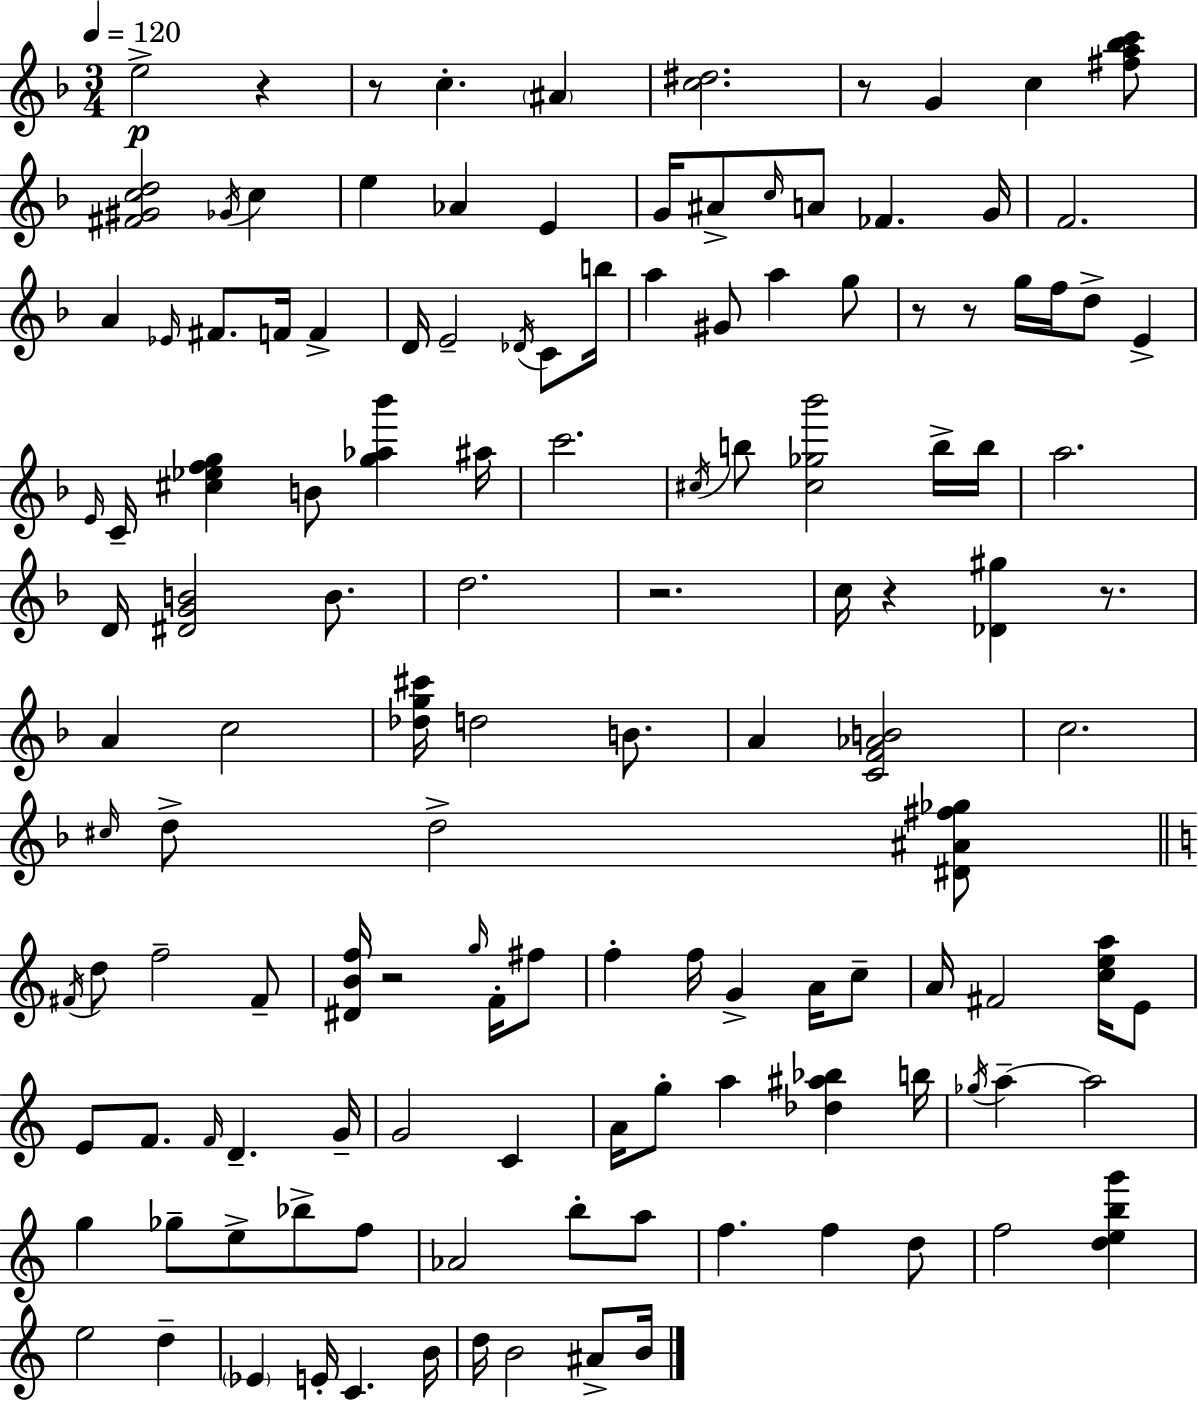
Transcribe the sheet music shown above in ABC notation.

X:1
T:
M:3/4
L:1/8
Q:1/4=120
K:F
!p!!accent!e4 z2 | z .c3 ^A2 | [c^d]6 | z G2 c2 [^fabc'] |
[^F^Gcd]4 {/_G/2} c2 | e2 _A2 E2 | G/2 !accent!^A {c/2} =A _F3 G/2 | F6 |
A2 {_E/2} ^F3/2 =F/2 !accent!=F2 | D/2 !tenuto!E4 {/_D/2} C =b/2 | a2 ^G a2 =g | z z g/2 f/2 !accent!d !accent!E2 |
{E/2} !tenuto!C/2 [^c_efg]2 =B [g_a_b']2 ^a/2 | c'6 | {/^c/2} =b [^c_g_b']4 !accent!=b/2 =b/2 | a6 |
D/2 [^DG=B]4 =B3/2 | d6 | z6 | c/2 z2 [_D^g]2 z3/2 |
A2 c4 | [_dg^c']/2 =d4 =B3/2 | A2 [CF_A=B]4 | c6 |
{^c/2} !accent!d !accent!d4 [^D^A^f_g] ||
K:C
{/^F/2} d !tenuto!=f4 !tenuto!^F | [^DBf]/2 z4 {g/2} .F/2 ^f | .f2 f/2 !accent!G2 A/2 !tenuto!c | A/2 ^F4 [cea]/2 E |
E F3/2 {F/2} !tenuto!D3 !tenuto!G/2 | G4 C2 | A/2 .g a2 [_d^a_b]2 =b/2 | {/_g/2} !tenuto!a2- a4 |
g2 !tenuto!_g !accent!e !accent!_b f | _A4 .b =a | f3 f2 d | f4 [debg']2 |
e4 !tenuto!d2 | _E2 .=E/2 C3 B/2 | d/2 B4 !accent!^A B/2 |]